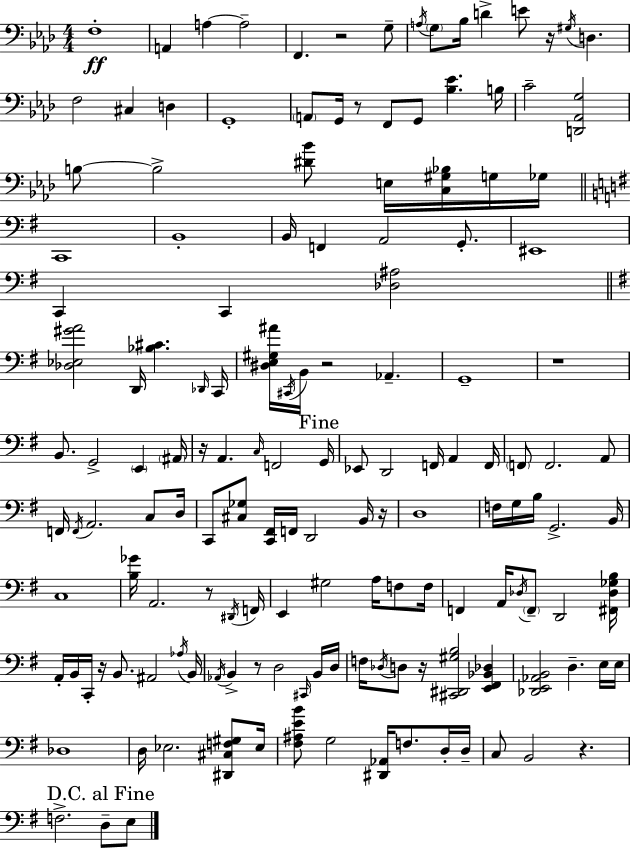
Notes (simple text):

F3/w A2/q A3/q A3/h F2/q. R/h G3/e {A3/s} G3/e Bb3/s D4/q E4/e R/s {G#3/s} D3/q. F3/h C#3/q D3/q G2/w A2/e G2/s R/e F2/e G2/e [Bb3,Eb4]/q. B3/s C4/h [D2,Ab2,G3]/h B3/e B3/h [D#4,Bb4]/e E3/s [C3,G#3,Bb3]/s G3/s Gb3/s C2/w B2/w B2/s F2/q A2/h G2/e. E#2/w C2/q C2/q [Db3,A#3]/h [Db3,Eb3,G#4,A4]/h D2/s [Bb3,C#4]/q. {Db2/s} C2/s [D#3,E3,G#3,A#4]/s {C#2/s} B2/s R/h Ab2/q. G2/w R/w B2/e. G2/h E2/q A#2/s R/s A2/q. {C3/s} F2/h G2/s Eb2/e D2/h F2/s A2/q F2/s F2/e F2/h. A2/e F2/s {F2/s} A2/h. C3/e D3/s C2/e [C#3,Gb3]/e [C2,F#2]/s F2/s D2/h B2/s R/s D3/w F3/s G3/s B3/s G2/h. B2/s C3/w [B3,Gb4]/s A2/h. R/e {D#2/s} F2/s E2/q G#3/h A3/s F3/e F3/s F2/q A2/s {Db3/s} F2/e D2/h [F#2,Db3,Gb3,B3]/s A2/s B2/s C2/s R/s B2/e. A#2/h {Ab3/s} B2/s {Ab2/s} B2/q R/e D3/h {C#2/s} B2/s D3/s F3/s {Db3/s} D3/e R/s [C#2,D#2,G#3,B3]/h [E2,F#2,Bb2,Db3]/q [Db2,E2,Ab2,B2]/h D3/q. E3/s E3/s Db3/w D3/s Eb3/h. [D#2,C#3,F3,G#3]/e Eb3/s [F#3,A#3,E4,B4]/e G3/h [D#2,Ab2]/s F3/e. D3/s D3/s C3/e B2/h R/q. F3/h. D3/e E3/e